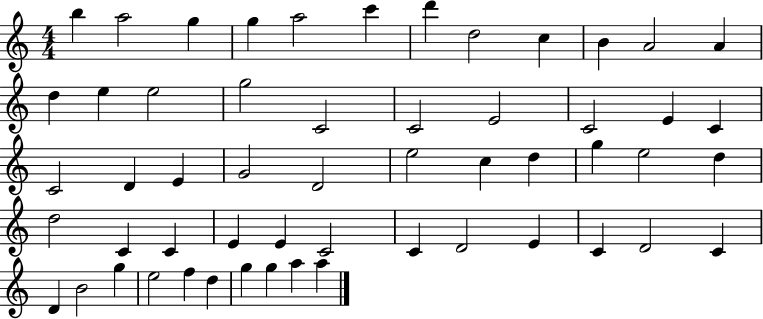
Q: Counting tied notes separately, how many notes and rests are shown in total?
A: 55